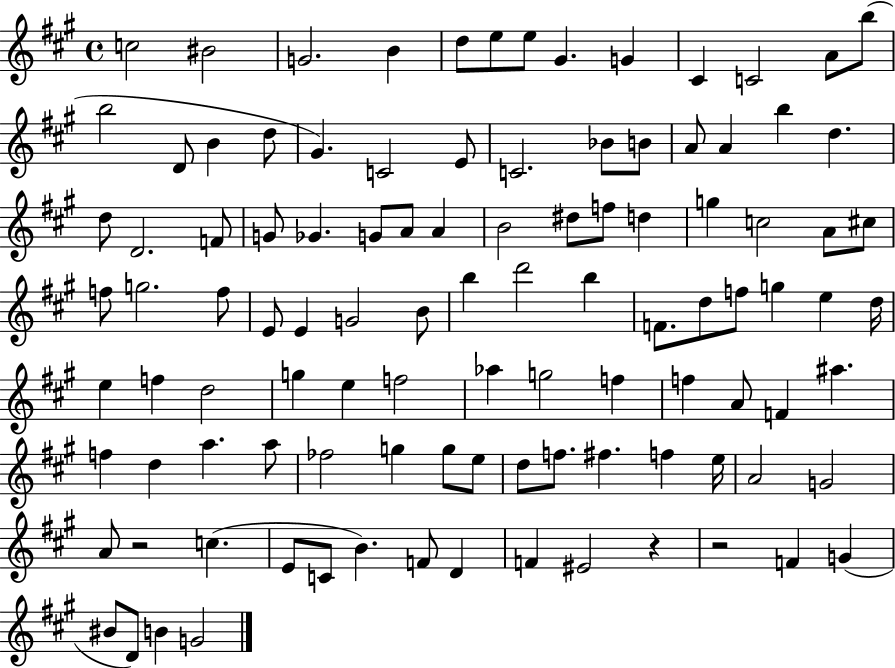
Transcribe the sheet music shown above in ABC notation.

X:1
T:
M:C
L:1/8
K:A
=c4 ^B4 | =G6 B2 | d e e G3 =G2 | C2 =C4 A (b |
b4 D B2 d | G3) =C4 E | =C6 _B =B | A A2 b2 d3 |
d D6 =F | =G _G3 =G A A2 | B4 ^d =f =d2 | =g2 =c4 A ^c |
=f =g6 =f | E E2 =G4 B | b2 d'4 b2 | =F3/2 d =f =g2 e2 d/2 |
e2 =f2 d4 | =g2 e2 =f4 | _a2 =g4 =f2 | =f2 A =F2 ^a3 |
=f2 d2 a3 a | _f4 =g2 =g e | d =f3/2 ^f3 =f2 e/2 | A4 =G4 |
A z4 (=c3 | E =C B3) =F D2 | =F2 ^E4 z2 | z4 =F2 (=G2 |
^B D) =B2 =G4 |]